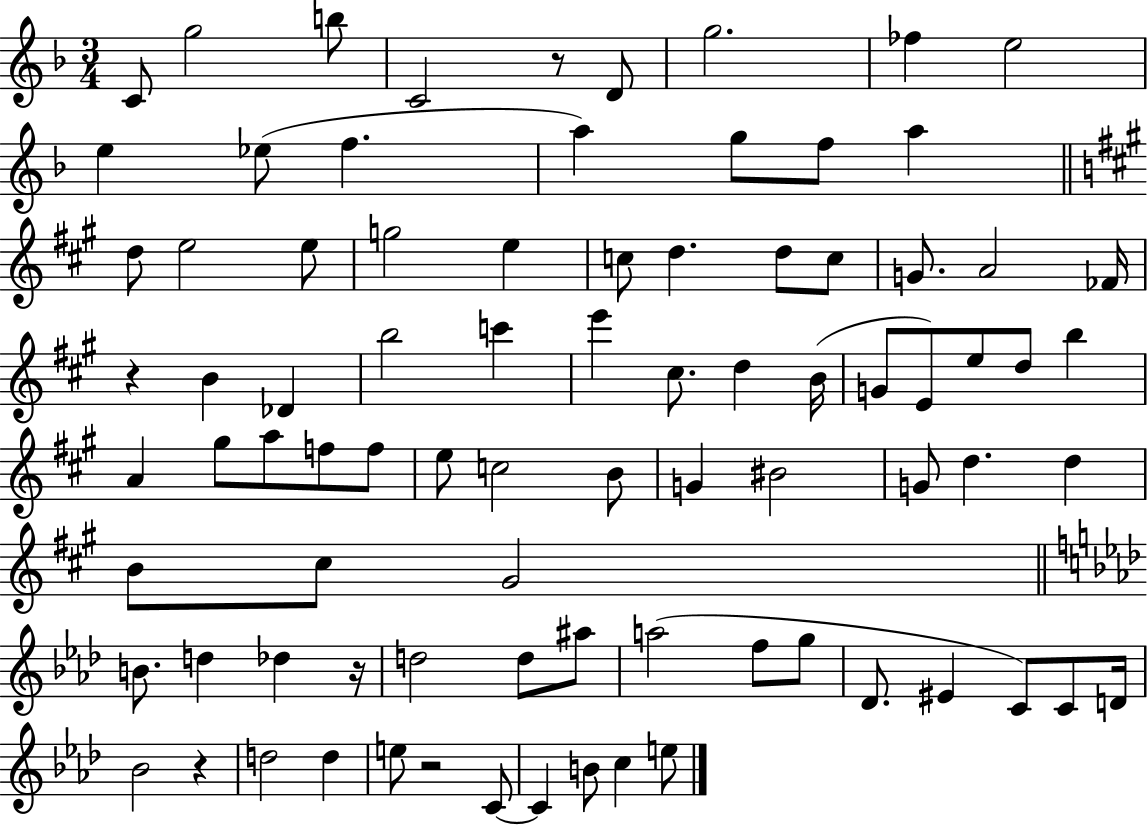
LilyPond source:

{
  \clef treble
  \numericTimeSignature
  \time 3/4
  \key f \major
  c'8 g''2 b''8 | c'2 r8 d'8 | g''2. | fes''4 e''2 | \break e''4 ees''8( f''4. | a''4) g''8 f''8 a''4 | \bar "||" \break \key a \major d''8 e''2 e''8 | g''2 e''4 | c''8 d''4. d''8 c''8 | g'8. a'2 fes'16 | \break r4 b'4 des'4 | b''2 c'''4 | e'''4 cis''8. d''4 b'16( | g'8 e'8) e''8 d''8 b''4 | \break a'4 gis''8 a''8 f''8 f''8 | e''8 c''2 b'8 | g'4 bis'2 | g'8 d''4. d''4 | \break b'8 cis''8 gis'2 | \bar "||" \break \key aes \major b'8. d''4 des''4 r16 | d''2 d''8 ais''8 | a''2( f''8 g''8 | des'8. eis'4 c'8) c'8 d'16 | \break bes'2 r4 | d''2 d''4 | e''8 r2 c'8~ | c'4 b'8 c''4 e''8 | \break \bar "|."
}